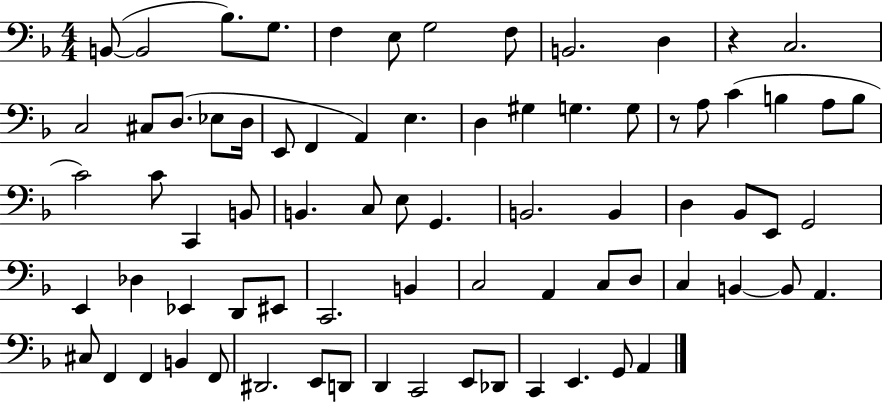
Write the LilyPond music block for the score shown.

{
  \clef bass
  \numericTimeSignature
  \time 4/4
  \key f \major
  b,8~( b,2 bes8.) g8. | f4 e8 g2 f8 | b,2. d4 | r4 c2. | \break c2 cis8 d8.( ees8 d16 | e,8 f,4 a,4) e4. | d4 gis4 g4. g8 | r8 a8 c'4( b4 a8 b8 | \break c'2) c'8 c,4 b,8 | b,4. c8 e8 g,4. | b,2. b,4 | d4 bes,8 e,8 g,2 | \break e,4 des4 ees,4 d,8 eis,8 | c,2. b,4 | c2 a,4 c8 d8 | c4 b,4~ b,8 a,4. | \break cis8 f,4 f,4 b,4 f,8 | dis,2. e,8 d,8 | d,4 c,2 e,8 des,8 | c,4 e,4. g,8 a,4 | \break \bar "|."
}